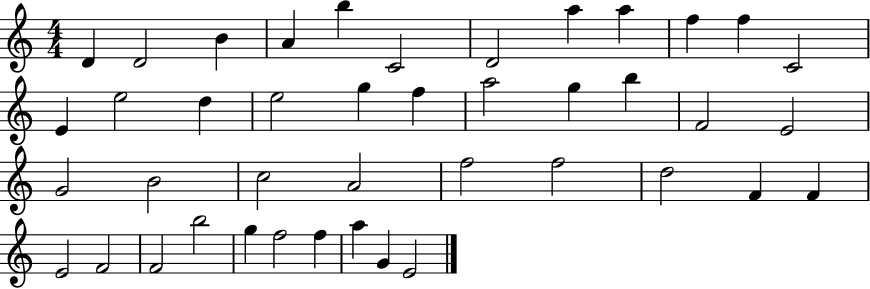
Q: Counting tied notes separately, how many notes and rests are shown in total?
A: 42